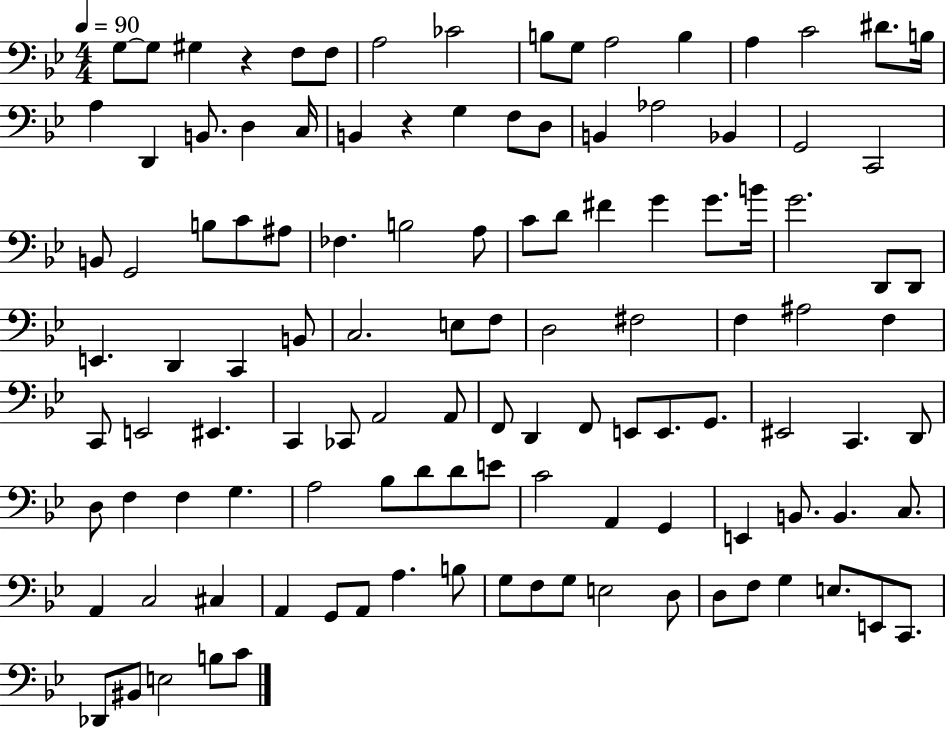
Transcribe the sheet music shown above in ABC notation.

X:1
T:
M:4/4
L:1/8
Q:1/4=90
K:Bb clef=bass
G,- G, ^G,2 z2 F, F, | A,4 _C4 | =B, G, A,4 =B,2 | A,2 C4 ^D3/2 =B,/2 |
A,2 D,,2 =B,,3/2 D,2 C,/2 | =B,,2 z2 G,2 F, D, | =B,,2 _A,4 _B,,2 | G,,4 C,,4 |
=B,, G,,4 =B, C ^A, | _F,3 =B,4 A, | C D ^F2 G2 G3/2 =B/2 | G6 D,, D,, |
=E,,3 D,,2 C,,2 =B,, | C,6 =E, F, | D,4 ^F,4 | F,2 ^A,4 F,2 |
C,, =E,,4 ^E,,3 | C,,2 _C,, A,,4 A,, | F,, D,,2 F,, =E,, =E,,3/2 G,,3/2 | ^E,,4 C,,3 D,, |
D, F,2 F,2 G,3 | A,4 B, D D =E | C4 A,,2 G,,2 | =E,,2 =B,,3/2 =B,,3 C,3/2 |
A,,2 C,4 ^C,2 | A,,2 G,, A,, A,3 =B, | G, F, G, =E,4 D, | D, F, G,2 =E,3/2 =E,, C,,3/2 |
_D,, ^B,, =E,4 =B, C |]